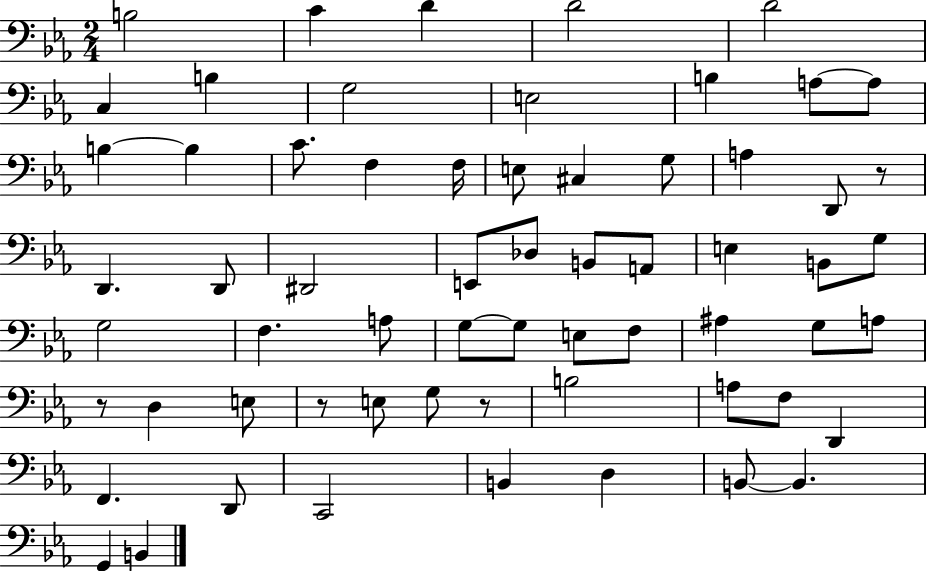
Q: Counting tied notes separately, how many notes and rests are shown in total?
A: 63